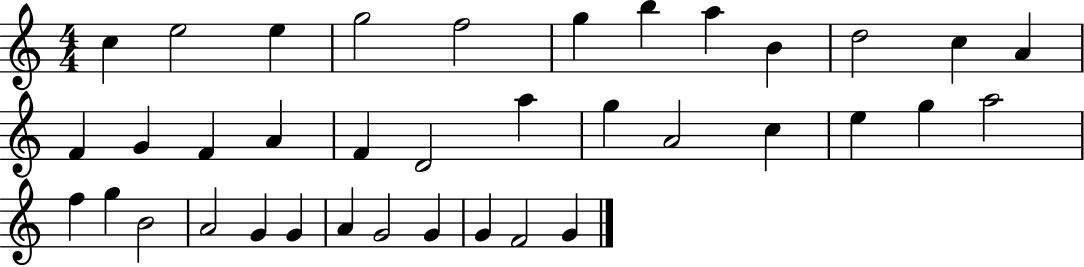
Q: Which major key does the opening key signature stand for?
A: C major